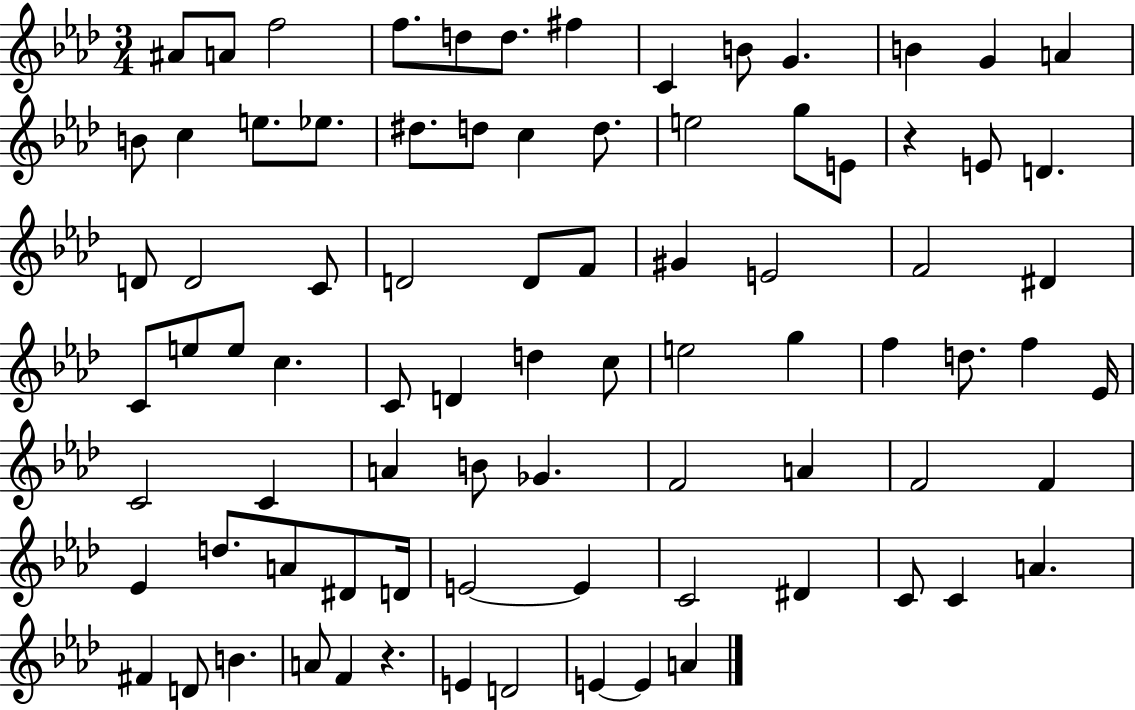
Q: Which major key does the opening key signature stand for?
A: Ab major